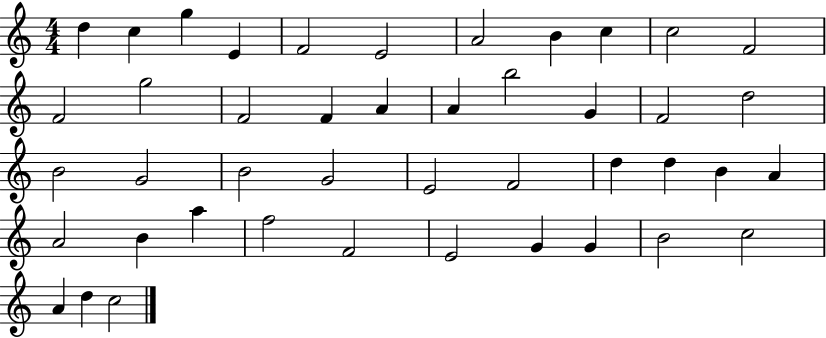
{
  \clef treble
  \numericTimeSignature
  \time 4/4
  \key c \major
  d''4 c''4 g''4 e'4 | f'2 e'2 | a'2 b'4 c''4 | c''2 f'2 | \break f'2 g''2 | f'2 f'4 a'4 | a'4 b''2 g'4 | f'2 d''2 | \break b'2 g'2 | b'2 g'2 | e'2 f'2 | d''4 d''4 b'4 a'4 | \break a'2 b'4 a''4 | f''2 f'2 | e'2 g'4 g'4 | b'2 c''2 | \break a'4 d''4 c''2 | \bar "|."
}